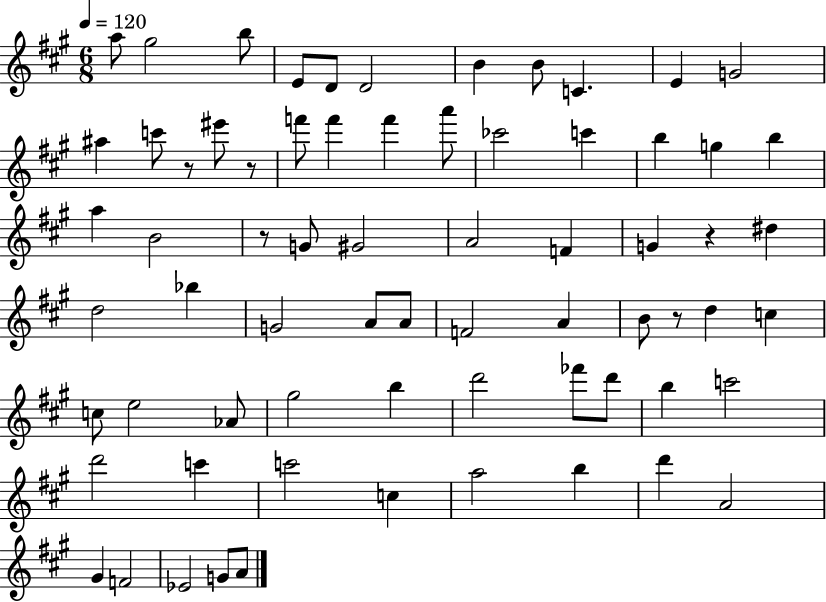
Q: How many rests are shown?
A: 5